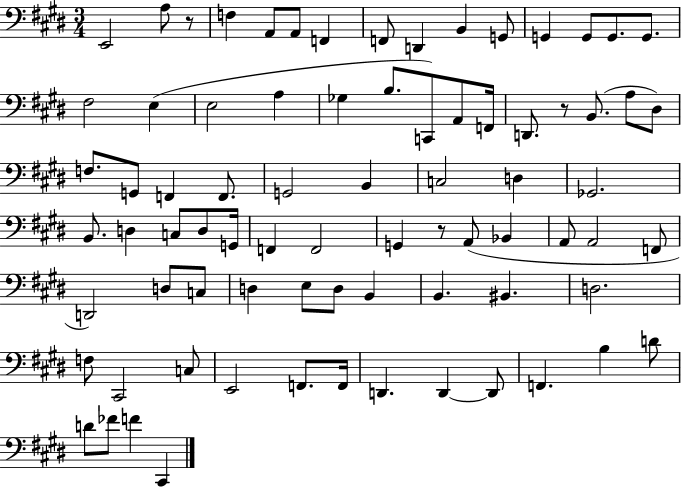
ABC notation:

X:1
T:
M:3/4
L:1/8
K:E clef=bass
E,,4 A, z | =F,2 A,, A,, =F,,2 | =F,, =D,,2 B,,2 =G,, | =G,,2 =G,, =G,,3/2 =G,,3/2 |
F,4 (E,2 | E,4 A,2 | _G,2 B,3/2 =C,,) A,, =F,,/2 | =D,,3/2 z (B,,3/2 A, ^D,) |
=F,3/2 =G,, =F,,2 =F,,3/2 | =G,,4 B,,2 | =C,4 =D,2 | _G,,6 |
B,,3/2 =D,2 =C, =D, =G,,/2 | =F,,2 =F,,4 | =G,,2 z (A,, _B,,2 | A,, A,,4 =F,, |
=D,,4) =D, =C, | =D,2 E, =D, B,,2 | B,,3 ^B,,3 | =D,6 |
=F, C,,4 =C, | E,,4 =F,,3/2 =F,,/2 | =D,,3 =D,,2- =D,, | =F,,3 B,2 =D |
=D _F =F2 C,,2 |]